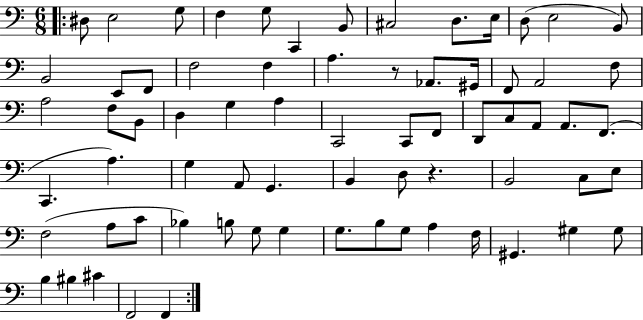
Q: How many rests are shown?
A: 2